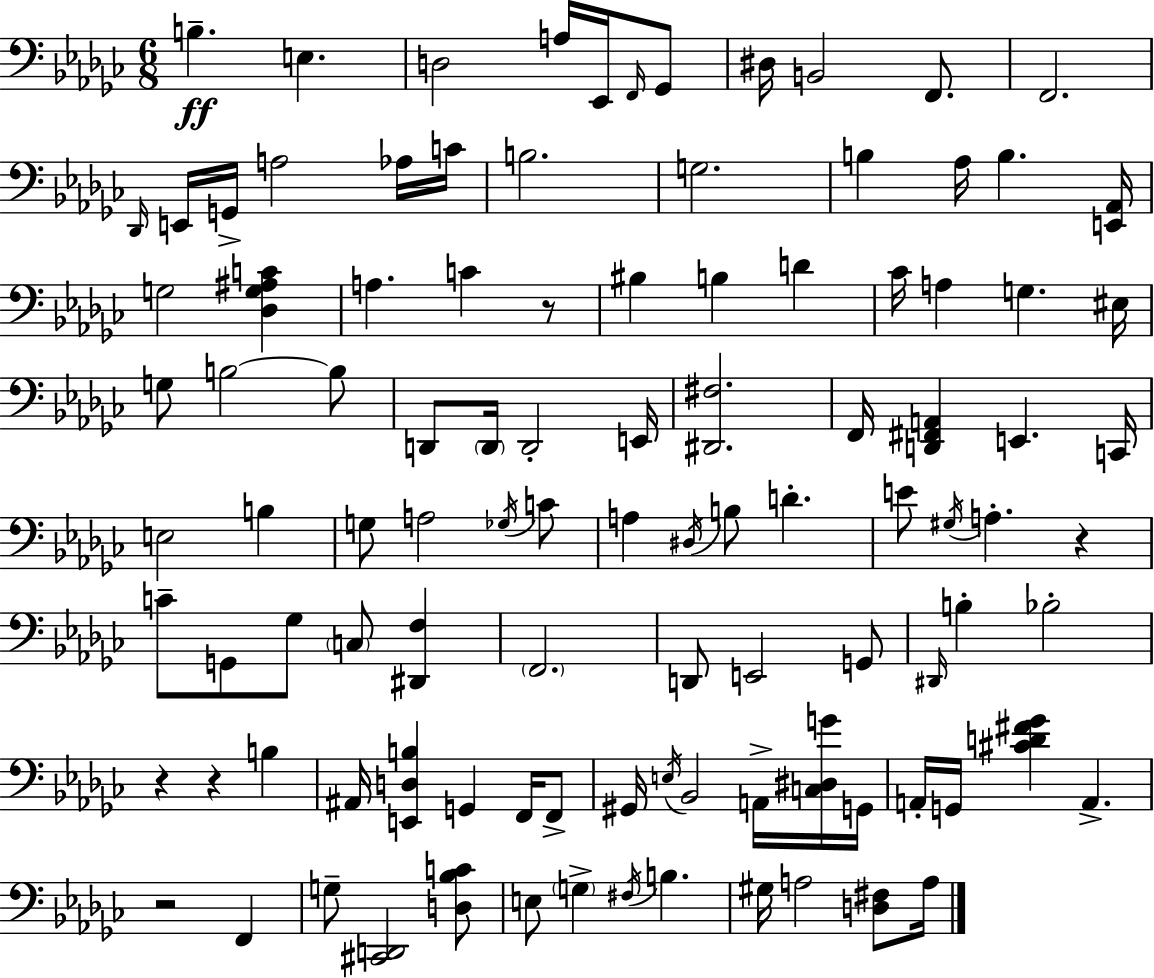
B3/q. E3/q. D3/h A3/s Eb2/s {F2/s} Gb2/e D#3/s B2/h F2/e. F2/h. {Db2/s} E2/s G2/s A3/h Ab3/s C4/s B3/h. G3/h. B3/q Ab3/s B3/q. [E2,Ab2]/s G3/h [Db3,G3,A#3,C4]/q A3/q. C4/q R/e B#3/q B3/q D4/q Cb4/s A3/q G3/q. E#3/s G3/e B3/h B3/e D2/e D2/s D2/h E2/s [D#2,F#3]/h. F2/s [D2,F#2,A2]/q E2/q. C2/s E3/h B3/q G3/e A3/h {Gb3/s} C4/e A3/q {D#3/s} B3/e D4/q. E4/e {G#3/s} A3/q. R/q C4/e G2/e Gb3/e C3/e [D#2,F3]/q F2/h. D2/e E2/h G2/e {D#2/s} B3/q Bb3/h R/q R/q B3/q A#2/s [E2,D3,B3]/q G2/q F2/s F2/e G#2/s {E3/s} Bb2/h A2/s [C3,D#3,G4]/s G2/s A2/s G2/s [C#4,D4,F#4,Gb4]/q A2/q. R/h F2/q G3/e [C#2,D2]/h [D3,Bb3,C4]/e E3/e G3/q {F#3/s} B3/q. G#3/s A3/h [D3,F#3]/e A3/s